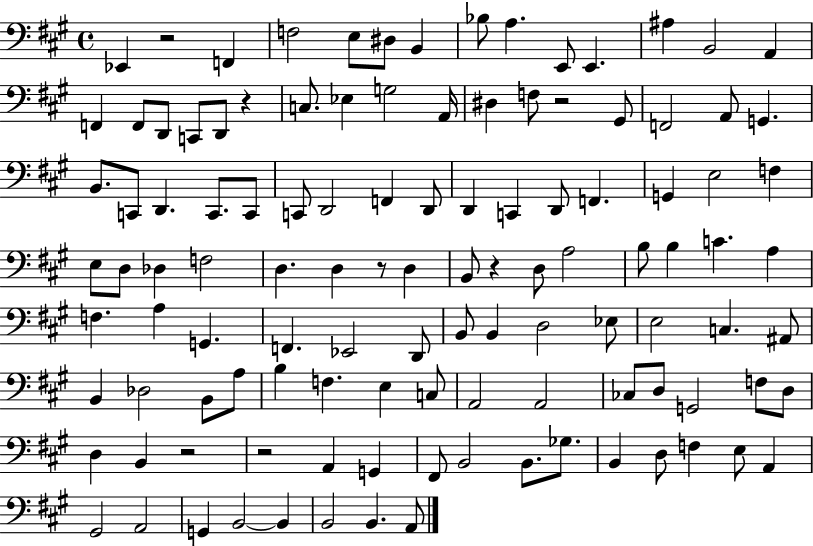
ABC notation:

X:1
T:
M:C
L:1/8
K:A clef=bass
_E,,2 z4 =F,,2 | =F,4 E, ^D, B,,2 | _B, A,3 E,, E,,3 | ^A,2 B,,4 =A,,2 |
=F,,2 =F,, D,, =C,, D,, z2 | =C,3/2 _E,2 =G,4 A,,/2 | ^D,2 =F, z4 G,, | =F,,4 A,, =G,,3 |
B,,3/2 =C,, D,,3 =C,,3/2 =C,, | =C,, D,,4 =F,,2 D,, | D,,2 =C,,2 D,, =F,,3 | =G,,2 E,4 =F,2 |
E, D, _D,2 =F,4 | D,3 D,2 z D,2 | B,, z2 D, A,4 | B, B,2 =C3 A,2 |
=F,3 A,2 =G,,3 | =F,,3 _E,,4 D,, | B,, B,,2 D,4 _E, | E,4 =C,3 ^A,, |
B,,2 _D,4 B,, A, | B,2 =F,3 E,2 =C, | A,,4 A,,4 | _C, D, =G,,4 =F, D, |
D,2 B,,2 z4 | z4 A,,2 =G,,2 | F,, B,,4 B,,3/2 _G,3/2 | B,,2 D, =F,2 E, A,,2 |
G,,4 A,,4 | =G,,2 B,,4- B,,2 | B,,4 B,,3 A,, |]